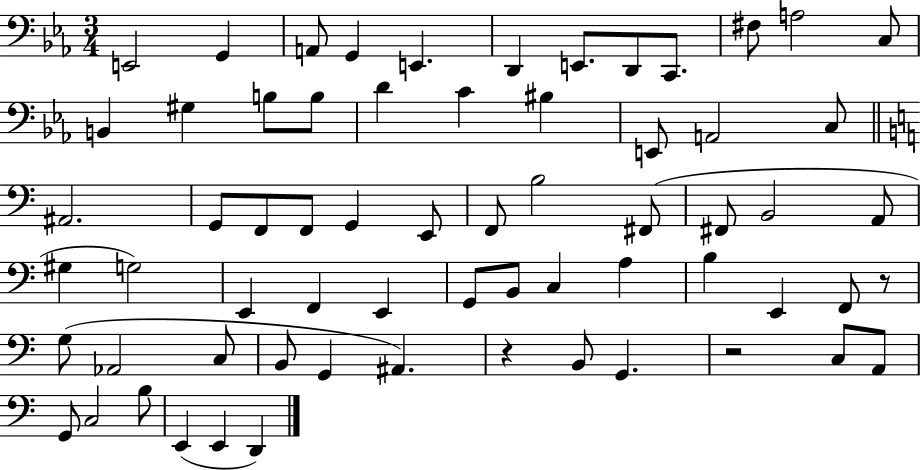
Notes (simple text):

E2/h G2/q A2/e G2/q E2/q. D2/q E2/e. D2/e C2/e. F#3/e A3/h C3/e B2/q G#3/q B3/e B3/e D4/q C4/q B#3/q E2/e A2/h C3/e A#2/h. G2/e F2/e F2/e G2/q E2/e F2/e B3/h F#2/e F#2/e B2/h A2/e G#3/q G3/h E2/q F2/q E2/q G2/e B2/e C3/q A3/q B3/q E2/q F2/e R/e G3/e Ab2/h C3/e B2/e G2/q A#2/q. R/q B2/e G2/q. R/h C3/e A2/e G2/e C3/h B3/e E2/q E2/q D2/q